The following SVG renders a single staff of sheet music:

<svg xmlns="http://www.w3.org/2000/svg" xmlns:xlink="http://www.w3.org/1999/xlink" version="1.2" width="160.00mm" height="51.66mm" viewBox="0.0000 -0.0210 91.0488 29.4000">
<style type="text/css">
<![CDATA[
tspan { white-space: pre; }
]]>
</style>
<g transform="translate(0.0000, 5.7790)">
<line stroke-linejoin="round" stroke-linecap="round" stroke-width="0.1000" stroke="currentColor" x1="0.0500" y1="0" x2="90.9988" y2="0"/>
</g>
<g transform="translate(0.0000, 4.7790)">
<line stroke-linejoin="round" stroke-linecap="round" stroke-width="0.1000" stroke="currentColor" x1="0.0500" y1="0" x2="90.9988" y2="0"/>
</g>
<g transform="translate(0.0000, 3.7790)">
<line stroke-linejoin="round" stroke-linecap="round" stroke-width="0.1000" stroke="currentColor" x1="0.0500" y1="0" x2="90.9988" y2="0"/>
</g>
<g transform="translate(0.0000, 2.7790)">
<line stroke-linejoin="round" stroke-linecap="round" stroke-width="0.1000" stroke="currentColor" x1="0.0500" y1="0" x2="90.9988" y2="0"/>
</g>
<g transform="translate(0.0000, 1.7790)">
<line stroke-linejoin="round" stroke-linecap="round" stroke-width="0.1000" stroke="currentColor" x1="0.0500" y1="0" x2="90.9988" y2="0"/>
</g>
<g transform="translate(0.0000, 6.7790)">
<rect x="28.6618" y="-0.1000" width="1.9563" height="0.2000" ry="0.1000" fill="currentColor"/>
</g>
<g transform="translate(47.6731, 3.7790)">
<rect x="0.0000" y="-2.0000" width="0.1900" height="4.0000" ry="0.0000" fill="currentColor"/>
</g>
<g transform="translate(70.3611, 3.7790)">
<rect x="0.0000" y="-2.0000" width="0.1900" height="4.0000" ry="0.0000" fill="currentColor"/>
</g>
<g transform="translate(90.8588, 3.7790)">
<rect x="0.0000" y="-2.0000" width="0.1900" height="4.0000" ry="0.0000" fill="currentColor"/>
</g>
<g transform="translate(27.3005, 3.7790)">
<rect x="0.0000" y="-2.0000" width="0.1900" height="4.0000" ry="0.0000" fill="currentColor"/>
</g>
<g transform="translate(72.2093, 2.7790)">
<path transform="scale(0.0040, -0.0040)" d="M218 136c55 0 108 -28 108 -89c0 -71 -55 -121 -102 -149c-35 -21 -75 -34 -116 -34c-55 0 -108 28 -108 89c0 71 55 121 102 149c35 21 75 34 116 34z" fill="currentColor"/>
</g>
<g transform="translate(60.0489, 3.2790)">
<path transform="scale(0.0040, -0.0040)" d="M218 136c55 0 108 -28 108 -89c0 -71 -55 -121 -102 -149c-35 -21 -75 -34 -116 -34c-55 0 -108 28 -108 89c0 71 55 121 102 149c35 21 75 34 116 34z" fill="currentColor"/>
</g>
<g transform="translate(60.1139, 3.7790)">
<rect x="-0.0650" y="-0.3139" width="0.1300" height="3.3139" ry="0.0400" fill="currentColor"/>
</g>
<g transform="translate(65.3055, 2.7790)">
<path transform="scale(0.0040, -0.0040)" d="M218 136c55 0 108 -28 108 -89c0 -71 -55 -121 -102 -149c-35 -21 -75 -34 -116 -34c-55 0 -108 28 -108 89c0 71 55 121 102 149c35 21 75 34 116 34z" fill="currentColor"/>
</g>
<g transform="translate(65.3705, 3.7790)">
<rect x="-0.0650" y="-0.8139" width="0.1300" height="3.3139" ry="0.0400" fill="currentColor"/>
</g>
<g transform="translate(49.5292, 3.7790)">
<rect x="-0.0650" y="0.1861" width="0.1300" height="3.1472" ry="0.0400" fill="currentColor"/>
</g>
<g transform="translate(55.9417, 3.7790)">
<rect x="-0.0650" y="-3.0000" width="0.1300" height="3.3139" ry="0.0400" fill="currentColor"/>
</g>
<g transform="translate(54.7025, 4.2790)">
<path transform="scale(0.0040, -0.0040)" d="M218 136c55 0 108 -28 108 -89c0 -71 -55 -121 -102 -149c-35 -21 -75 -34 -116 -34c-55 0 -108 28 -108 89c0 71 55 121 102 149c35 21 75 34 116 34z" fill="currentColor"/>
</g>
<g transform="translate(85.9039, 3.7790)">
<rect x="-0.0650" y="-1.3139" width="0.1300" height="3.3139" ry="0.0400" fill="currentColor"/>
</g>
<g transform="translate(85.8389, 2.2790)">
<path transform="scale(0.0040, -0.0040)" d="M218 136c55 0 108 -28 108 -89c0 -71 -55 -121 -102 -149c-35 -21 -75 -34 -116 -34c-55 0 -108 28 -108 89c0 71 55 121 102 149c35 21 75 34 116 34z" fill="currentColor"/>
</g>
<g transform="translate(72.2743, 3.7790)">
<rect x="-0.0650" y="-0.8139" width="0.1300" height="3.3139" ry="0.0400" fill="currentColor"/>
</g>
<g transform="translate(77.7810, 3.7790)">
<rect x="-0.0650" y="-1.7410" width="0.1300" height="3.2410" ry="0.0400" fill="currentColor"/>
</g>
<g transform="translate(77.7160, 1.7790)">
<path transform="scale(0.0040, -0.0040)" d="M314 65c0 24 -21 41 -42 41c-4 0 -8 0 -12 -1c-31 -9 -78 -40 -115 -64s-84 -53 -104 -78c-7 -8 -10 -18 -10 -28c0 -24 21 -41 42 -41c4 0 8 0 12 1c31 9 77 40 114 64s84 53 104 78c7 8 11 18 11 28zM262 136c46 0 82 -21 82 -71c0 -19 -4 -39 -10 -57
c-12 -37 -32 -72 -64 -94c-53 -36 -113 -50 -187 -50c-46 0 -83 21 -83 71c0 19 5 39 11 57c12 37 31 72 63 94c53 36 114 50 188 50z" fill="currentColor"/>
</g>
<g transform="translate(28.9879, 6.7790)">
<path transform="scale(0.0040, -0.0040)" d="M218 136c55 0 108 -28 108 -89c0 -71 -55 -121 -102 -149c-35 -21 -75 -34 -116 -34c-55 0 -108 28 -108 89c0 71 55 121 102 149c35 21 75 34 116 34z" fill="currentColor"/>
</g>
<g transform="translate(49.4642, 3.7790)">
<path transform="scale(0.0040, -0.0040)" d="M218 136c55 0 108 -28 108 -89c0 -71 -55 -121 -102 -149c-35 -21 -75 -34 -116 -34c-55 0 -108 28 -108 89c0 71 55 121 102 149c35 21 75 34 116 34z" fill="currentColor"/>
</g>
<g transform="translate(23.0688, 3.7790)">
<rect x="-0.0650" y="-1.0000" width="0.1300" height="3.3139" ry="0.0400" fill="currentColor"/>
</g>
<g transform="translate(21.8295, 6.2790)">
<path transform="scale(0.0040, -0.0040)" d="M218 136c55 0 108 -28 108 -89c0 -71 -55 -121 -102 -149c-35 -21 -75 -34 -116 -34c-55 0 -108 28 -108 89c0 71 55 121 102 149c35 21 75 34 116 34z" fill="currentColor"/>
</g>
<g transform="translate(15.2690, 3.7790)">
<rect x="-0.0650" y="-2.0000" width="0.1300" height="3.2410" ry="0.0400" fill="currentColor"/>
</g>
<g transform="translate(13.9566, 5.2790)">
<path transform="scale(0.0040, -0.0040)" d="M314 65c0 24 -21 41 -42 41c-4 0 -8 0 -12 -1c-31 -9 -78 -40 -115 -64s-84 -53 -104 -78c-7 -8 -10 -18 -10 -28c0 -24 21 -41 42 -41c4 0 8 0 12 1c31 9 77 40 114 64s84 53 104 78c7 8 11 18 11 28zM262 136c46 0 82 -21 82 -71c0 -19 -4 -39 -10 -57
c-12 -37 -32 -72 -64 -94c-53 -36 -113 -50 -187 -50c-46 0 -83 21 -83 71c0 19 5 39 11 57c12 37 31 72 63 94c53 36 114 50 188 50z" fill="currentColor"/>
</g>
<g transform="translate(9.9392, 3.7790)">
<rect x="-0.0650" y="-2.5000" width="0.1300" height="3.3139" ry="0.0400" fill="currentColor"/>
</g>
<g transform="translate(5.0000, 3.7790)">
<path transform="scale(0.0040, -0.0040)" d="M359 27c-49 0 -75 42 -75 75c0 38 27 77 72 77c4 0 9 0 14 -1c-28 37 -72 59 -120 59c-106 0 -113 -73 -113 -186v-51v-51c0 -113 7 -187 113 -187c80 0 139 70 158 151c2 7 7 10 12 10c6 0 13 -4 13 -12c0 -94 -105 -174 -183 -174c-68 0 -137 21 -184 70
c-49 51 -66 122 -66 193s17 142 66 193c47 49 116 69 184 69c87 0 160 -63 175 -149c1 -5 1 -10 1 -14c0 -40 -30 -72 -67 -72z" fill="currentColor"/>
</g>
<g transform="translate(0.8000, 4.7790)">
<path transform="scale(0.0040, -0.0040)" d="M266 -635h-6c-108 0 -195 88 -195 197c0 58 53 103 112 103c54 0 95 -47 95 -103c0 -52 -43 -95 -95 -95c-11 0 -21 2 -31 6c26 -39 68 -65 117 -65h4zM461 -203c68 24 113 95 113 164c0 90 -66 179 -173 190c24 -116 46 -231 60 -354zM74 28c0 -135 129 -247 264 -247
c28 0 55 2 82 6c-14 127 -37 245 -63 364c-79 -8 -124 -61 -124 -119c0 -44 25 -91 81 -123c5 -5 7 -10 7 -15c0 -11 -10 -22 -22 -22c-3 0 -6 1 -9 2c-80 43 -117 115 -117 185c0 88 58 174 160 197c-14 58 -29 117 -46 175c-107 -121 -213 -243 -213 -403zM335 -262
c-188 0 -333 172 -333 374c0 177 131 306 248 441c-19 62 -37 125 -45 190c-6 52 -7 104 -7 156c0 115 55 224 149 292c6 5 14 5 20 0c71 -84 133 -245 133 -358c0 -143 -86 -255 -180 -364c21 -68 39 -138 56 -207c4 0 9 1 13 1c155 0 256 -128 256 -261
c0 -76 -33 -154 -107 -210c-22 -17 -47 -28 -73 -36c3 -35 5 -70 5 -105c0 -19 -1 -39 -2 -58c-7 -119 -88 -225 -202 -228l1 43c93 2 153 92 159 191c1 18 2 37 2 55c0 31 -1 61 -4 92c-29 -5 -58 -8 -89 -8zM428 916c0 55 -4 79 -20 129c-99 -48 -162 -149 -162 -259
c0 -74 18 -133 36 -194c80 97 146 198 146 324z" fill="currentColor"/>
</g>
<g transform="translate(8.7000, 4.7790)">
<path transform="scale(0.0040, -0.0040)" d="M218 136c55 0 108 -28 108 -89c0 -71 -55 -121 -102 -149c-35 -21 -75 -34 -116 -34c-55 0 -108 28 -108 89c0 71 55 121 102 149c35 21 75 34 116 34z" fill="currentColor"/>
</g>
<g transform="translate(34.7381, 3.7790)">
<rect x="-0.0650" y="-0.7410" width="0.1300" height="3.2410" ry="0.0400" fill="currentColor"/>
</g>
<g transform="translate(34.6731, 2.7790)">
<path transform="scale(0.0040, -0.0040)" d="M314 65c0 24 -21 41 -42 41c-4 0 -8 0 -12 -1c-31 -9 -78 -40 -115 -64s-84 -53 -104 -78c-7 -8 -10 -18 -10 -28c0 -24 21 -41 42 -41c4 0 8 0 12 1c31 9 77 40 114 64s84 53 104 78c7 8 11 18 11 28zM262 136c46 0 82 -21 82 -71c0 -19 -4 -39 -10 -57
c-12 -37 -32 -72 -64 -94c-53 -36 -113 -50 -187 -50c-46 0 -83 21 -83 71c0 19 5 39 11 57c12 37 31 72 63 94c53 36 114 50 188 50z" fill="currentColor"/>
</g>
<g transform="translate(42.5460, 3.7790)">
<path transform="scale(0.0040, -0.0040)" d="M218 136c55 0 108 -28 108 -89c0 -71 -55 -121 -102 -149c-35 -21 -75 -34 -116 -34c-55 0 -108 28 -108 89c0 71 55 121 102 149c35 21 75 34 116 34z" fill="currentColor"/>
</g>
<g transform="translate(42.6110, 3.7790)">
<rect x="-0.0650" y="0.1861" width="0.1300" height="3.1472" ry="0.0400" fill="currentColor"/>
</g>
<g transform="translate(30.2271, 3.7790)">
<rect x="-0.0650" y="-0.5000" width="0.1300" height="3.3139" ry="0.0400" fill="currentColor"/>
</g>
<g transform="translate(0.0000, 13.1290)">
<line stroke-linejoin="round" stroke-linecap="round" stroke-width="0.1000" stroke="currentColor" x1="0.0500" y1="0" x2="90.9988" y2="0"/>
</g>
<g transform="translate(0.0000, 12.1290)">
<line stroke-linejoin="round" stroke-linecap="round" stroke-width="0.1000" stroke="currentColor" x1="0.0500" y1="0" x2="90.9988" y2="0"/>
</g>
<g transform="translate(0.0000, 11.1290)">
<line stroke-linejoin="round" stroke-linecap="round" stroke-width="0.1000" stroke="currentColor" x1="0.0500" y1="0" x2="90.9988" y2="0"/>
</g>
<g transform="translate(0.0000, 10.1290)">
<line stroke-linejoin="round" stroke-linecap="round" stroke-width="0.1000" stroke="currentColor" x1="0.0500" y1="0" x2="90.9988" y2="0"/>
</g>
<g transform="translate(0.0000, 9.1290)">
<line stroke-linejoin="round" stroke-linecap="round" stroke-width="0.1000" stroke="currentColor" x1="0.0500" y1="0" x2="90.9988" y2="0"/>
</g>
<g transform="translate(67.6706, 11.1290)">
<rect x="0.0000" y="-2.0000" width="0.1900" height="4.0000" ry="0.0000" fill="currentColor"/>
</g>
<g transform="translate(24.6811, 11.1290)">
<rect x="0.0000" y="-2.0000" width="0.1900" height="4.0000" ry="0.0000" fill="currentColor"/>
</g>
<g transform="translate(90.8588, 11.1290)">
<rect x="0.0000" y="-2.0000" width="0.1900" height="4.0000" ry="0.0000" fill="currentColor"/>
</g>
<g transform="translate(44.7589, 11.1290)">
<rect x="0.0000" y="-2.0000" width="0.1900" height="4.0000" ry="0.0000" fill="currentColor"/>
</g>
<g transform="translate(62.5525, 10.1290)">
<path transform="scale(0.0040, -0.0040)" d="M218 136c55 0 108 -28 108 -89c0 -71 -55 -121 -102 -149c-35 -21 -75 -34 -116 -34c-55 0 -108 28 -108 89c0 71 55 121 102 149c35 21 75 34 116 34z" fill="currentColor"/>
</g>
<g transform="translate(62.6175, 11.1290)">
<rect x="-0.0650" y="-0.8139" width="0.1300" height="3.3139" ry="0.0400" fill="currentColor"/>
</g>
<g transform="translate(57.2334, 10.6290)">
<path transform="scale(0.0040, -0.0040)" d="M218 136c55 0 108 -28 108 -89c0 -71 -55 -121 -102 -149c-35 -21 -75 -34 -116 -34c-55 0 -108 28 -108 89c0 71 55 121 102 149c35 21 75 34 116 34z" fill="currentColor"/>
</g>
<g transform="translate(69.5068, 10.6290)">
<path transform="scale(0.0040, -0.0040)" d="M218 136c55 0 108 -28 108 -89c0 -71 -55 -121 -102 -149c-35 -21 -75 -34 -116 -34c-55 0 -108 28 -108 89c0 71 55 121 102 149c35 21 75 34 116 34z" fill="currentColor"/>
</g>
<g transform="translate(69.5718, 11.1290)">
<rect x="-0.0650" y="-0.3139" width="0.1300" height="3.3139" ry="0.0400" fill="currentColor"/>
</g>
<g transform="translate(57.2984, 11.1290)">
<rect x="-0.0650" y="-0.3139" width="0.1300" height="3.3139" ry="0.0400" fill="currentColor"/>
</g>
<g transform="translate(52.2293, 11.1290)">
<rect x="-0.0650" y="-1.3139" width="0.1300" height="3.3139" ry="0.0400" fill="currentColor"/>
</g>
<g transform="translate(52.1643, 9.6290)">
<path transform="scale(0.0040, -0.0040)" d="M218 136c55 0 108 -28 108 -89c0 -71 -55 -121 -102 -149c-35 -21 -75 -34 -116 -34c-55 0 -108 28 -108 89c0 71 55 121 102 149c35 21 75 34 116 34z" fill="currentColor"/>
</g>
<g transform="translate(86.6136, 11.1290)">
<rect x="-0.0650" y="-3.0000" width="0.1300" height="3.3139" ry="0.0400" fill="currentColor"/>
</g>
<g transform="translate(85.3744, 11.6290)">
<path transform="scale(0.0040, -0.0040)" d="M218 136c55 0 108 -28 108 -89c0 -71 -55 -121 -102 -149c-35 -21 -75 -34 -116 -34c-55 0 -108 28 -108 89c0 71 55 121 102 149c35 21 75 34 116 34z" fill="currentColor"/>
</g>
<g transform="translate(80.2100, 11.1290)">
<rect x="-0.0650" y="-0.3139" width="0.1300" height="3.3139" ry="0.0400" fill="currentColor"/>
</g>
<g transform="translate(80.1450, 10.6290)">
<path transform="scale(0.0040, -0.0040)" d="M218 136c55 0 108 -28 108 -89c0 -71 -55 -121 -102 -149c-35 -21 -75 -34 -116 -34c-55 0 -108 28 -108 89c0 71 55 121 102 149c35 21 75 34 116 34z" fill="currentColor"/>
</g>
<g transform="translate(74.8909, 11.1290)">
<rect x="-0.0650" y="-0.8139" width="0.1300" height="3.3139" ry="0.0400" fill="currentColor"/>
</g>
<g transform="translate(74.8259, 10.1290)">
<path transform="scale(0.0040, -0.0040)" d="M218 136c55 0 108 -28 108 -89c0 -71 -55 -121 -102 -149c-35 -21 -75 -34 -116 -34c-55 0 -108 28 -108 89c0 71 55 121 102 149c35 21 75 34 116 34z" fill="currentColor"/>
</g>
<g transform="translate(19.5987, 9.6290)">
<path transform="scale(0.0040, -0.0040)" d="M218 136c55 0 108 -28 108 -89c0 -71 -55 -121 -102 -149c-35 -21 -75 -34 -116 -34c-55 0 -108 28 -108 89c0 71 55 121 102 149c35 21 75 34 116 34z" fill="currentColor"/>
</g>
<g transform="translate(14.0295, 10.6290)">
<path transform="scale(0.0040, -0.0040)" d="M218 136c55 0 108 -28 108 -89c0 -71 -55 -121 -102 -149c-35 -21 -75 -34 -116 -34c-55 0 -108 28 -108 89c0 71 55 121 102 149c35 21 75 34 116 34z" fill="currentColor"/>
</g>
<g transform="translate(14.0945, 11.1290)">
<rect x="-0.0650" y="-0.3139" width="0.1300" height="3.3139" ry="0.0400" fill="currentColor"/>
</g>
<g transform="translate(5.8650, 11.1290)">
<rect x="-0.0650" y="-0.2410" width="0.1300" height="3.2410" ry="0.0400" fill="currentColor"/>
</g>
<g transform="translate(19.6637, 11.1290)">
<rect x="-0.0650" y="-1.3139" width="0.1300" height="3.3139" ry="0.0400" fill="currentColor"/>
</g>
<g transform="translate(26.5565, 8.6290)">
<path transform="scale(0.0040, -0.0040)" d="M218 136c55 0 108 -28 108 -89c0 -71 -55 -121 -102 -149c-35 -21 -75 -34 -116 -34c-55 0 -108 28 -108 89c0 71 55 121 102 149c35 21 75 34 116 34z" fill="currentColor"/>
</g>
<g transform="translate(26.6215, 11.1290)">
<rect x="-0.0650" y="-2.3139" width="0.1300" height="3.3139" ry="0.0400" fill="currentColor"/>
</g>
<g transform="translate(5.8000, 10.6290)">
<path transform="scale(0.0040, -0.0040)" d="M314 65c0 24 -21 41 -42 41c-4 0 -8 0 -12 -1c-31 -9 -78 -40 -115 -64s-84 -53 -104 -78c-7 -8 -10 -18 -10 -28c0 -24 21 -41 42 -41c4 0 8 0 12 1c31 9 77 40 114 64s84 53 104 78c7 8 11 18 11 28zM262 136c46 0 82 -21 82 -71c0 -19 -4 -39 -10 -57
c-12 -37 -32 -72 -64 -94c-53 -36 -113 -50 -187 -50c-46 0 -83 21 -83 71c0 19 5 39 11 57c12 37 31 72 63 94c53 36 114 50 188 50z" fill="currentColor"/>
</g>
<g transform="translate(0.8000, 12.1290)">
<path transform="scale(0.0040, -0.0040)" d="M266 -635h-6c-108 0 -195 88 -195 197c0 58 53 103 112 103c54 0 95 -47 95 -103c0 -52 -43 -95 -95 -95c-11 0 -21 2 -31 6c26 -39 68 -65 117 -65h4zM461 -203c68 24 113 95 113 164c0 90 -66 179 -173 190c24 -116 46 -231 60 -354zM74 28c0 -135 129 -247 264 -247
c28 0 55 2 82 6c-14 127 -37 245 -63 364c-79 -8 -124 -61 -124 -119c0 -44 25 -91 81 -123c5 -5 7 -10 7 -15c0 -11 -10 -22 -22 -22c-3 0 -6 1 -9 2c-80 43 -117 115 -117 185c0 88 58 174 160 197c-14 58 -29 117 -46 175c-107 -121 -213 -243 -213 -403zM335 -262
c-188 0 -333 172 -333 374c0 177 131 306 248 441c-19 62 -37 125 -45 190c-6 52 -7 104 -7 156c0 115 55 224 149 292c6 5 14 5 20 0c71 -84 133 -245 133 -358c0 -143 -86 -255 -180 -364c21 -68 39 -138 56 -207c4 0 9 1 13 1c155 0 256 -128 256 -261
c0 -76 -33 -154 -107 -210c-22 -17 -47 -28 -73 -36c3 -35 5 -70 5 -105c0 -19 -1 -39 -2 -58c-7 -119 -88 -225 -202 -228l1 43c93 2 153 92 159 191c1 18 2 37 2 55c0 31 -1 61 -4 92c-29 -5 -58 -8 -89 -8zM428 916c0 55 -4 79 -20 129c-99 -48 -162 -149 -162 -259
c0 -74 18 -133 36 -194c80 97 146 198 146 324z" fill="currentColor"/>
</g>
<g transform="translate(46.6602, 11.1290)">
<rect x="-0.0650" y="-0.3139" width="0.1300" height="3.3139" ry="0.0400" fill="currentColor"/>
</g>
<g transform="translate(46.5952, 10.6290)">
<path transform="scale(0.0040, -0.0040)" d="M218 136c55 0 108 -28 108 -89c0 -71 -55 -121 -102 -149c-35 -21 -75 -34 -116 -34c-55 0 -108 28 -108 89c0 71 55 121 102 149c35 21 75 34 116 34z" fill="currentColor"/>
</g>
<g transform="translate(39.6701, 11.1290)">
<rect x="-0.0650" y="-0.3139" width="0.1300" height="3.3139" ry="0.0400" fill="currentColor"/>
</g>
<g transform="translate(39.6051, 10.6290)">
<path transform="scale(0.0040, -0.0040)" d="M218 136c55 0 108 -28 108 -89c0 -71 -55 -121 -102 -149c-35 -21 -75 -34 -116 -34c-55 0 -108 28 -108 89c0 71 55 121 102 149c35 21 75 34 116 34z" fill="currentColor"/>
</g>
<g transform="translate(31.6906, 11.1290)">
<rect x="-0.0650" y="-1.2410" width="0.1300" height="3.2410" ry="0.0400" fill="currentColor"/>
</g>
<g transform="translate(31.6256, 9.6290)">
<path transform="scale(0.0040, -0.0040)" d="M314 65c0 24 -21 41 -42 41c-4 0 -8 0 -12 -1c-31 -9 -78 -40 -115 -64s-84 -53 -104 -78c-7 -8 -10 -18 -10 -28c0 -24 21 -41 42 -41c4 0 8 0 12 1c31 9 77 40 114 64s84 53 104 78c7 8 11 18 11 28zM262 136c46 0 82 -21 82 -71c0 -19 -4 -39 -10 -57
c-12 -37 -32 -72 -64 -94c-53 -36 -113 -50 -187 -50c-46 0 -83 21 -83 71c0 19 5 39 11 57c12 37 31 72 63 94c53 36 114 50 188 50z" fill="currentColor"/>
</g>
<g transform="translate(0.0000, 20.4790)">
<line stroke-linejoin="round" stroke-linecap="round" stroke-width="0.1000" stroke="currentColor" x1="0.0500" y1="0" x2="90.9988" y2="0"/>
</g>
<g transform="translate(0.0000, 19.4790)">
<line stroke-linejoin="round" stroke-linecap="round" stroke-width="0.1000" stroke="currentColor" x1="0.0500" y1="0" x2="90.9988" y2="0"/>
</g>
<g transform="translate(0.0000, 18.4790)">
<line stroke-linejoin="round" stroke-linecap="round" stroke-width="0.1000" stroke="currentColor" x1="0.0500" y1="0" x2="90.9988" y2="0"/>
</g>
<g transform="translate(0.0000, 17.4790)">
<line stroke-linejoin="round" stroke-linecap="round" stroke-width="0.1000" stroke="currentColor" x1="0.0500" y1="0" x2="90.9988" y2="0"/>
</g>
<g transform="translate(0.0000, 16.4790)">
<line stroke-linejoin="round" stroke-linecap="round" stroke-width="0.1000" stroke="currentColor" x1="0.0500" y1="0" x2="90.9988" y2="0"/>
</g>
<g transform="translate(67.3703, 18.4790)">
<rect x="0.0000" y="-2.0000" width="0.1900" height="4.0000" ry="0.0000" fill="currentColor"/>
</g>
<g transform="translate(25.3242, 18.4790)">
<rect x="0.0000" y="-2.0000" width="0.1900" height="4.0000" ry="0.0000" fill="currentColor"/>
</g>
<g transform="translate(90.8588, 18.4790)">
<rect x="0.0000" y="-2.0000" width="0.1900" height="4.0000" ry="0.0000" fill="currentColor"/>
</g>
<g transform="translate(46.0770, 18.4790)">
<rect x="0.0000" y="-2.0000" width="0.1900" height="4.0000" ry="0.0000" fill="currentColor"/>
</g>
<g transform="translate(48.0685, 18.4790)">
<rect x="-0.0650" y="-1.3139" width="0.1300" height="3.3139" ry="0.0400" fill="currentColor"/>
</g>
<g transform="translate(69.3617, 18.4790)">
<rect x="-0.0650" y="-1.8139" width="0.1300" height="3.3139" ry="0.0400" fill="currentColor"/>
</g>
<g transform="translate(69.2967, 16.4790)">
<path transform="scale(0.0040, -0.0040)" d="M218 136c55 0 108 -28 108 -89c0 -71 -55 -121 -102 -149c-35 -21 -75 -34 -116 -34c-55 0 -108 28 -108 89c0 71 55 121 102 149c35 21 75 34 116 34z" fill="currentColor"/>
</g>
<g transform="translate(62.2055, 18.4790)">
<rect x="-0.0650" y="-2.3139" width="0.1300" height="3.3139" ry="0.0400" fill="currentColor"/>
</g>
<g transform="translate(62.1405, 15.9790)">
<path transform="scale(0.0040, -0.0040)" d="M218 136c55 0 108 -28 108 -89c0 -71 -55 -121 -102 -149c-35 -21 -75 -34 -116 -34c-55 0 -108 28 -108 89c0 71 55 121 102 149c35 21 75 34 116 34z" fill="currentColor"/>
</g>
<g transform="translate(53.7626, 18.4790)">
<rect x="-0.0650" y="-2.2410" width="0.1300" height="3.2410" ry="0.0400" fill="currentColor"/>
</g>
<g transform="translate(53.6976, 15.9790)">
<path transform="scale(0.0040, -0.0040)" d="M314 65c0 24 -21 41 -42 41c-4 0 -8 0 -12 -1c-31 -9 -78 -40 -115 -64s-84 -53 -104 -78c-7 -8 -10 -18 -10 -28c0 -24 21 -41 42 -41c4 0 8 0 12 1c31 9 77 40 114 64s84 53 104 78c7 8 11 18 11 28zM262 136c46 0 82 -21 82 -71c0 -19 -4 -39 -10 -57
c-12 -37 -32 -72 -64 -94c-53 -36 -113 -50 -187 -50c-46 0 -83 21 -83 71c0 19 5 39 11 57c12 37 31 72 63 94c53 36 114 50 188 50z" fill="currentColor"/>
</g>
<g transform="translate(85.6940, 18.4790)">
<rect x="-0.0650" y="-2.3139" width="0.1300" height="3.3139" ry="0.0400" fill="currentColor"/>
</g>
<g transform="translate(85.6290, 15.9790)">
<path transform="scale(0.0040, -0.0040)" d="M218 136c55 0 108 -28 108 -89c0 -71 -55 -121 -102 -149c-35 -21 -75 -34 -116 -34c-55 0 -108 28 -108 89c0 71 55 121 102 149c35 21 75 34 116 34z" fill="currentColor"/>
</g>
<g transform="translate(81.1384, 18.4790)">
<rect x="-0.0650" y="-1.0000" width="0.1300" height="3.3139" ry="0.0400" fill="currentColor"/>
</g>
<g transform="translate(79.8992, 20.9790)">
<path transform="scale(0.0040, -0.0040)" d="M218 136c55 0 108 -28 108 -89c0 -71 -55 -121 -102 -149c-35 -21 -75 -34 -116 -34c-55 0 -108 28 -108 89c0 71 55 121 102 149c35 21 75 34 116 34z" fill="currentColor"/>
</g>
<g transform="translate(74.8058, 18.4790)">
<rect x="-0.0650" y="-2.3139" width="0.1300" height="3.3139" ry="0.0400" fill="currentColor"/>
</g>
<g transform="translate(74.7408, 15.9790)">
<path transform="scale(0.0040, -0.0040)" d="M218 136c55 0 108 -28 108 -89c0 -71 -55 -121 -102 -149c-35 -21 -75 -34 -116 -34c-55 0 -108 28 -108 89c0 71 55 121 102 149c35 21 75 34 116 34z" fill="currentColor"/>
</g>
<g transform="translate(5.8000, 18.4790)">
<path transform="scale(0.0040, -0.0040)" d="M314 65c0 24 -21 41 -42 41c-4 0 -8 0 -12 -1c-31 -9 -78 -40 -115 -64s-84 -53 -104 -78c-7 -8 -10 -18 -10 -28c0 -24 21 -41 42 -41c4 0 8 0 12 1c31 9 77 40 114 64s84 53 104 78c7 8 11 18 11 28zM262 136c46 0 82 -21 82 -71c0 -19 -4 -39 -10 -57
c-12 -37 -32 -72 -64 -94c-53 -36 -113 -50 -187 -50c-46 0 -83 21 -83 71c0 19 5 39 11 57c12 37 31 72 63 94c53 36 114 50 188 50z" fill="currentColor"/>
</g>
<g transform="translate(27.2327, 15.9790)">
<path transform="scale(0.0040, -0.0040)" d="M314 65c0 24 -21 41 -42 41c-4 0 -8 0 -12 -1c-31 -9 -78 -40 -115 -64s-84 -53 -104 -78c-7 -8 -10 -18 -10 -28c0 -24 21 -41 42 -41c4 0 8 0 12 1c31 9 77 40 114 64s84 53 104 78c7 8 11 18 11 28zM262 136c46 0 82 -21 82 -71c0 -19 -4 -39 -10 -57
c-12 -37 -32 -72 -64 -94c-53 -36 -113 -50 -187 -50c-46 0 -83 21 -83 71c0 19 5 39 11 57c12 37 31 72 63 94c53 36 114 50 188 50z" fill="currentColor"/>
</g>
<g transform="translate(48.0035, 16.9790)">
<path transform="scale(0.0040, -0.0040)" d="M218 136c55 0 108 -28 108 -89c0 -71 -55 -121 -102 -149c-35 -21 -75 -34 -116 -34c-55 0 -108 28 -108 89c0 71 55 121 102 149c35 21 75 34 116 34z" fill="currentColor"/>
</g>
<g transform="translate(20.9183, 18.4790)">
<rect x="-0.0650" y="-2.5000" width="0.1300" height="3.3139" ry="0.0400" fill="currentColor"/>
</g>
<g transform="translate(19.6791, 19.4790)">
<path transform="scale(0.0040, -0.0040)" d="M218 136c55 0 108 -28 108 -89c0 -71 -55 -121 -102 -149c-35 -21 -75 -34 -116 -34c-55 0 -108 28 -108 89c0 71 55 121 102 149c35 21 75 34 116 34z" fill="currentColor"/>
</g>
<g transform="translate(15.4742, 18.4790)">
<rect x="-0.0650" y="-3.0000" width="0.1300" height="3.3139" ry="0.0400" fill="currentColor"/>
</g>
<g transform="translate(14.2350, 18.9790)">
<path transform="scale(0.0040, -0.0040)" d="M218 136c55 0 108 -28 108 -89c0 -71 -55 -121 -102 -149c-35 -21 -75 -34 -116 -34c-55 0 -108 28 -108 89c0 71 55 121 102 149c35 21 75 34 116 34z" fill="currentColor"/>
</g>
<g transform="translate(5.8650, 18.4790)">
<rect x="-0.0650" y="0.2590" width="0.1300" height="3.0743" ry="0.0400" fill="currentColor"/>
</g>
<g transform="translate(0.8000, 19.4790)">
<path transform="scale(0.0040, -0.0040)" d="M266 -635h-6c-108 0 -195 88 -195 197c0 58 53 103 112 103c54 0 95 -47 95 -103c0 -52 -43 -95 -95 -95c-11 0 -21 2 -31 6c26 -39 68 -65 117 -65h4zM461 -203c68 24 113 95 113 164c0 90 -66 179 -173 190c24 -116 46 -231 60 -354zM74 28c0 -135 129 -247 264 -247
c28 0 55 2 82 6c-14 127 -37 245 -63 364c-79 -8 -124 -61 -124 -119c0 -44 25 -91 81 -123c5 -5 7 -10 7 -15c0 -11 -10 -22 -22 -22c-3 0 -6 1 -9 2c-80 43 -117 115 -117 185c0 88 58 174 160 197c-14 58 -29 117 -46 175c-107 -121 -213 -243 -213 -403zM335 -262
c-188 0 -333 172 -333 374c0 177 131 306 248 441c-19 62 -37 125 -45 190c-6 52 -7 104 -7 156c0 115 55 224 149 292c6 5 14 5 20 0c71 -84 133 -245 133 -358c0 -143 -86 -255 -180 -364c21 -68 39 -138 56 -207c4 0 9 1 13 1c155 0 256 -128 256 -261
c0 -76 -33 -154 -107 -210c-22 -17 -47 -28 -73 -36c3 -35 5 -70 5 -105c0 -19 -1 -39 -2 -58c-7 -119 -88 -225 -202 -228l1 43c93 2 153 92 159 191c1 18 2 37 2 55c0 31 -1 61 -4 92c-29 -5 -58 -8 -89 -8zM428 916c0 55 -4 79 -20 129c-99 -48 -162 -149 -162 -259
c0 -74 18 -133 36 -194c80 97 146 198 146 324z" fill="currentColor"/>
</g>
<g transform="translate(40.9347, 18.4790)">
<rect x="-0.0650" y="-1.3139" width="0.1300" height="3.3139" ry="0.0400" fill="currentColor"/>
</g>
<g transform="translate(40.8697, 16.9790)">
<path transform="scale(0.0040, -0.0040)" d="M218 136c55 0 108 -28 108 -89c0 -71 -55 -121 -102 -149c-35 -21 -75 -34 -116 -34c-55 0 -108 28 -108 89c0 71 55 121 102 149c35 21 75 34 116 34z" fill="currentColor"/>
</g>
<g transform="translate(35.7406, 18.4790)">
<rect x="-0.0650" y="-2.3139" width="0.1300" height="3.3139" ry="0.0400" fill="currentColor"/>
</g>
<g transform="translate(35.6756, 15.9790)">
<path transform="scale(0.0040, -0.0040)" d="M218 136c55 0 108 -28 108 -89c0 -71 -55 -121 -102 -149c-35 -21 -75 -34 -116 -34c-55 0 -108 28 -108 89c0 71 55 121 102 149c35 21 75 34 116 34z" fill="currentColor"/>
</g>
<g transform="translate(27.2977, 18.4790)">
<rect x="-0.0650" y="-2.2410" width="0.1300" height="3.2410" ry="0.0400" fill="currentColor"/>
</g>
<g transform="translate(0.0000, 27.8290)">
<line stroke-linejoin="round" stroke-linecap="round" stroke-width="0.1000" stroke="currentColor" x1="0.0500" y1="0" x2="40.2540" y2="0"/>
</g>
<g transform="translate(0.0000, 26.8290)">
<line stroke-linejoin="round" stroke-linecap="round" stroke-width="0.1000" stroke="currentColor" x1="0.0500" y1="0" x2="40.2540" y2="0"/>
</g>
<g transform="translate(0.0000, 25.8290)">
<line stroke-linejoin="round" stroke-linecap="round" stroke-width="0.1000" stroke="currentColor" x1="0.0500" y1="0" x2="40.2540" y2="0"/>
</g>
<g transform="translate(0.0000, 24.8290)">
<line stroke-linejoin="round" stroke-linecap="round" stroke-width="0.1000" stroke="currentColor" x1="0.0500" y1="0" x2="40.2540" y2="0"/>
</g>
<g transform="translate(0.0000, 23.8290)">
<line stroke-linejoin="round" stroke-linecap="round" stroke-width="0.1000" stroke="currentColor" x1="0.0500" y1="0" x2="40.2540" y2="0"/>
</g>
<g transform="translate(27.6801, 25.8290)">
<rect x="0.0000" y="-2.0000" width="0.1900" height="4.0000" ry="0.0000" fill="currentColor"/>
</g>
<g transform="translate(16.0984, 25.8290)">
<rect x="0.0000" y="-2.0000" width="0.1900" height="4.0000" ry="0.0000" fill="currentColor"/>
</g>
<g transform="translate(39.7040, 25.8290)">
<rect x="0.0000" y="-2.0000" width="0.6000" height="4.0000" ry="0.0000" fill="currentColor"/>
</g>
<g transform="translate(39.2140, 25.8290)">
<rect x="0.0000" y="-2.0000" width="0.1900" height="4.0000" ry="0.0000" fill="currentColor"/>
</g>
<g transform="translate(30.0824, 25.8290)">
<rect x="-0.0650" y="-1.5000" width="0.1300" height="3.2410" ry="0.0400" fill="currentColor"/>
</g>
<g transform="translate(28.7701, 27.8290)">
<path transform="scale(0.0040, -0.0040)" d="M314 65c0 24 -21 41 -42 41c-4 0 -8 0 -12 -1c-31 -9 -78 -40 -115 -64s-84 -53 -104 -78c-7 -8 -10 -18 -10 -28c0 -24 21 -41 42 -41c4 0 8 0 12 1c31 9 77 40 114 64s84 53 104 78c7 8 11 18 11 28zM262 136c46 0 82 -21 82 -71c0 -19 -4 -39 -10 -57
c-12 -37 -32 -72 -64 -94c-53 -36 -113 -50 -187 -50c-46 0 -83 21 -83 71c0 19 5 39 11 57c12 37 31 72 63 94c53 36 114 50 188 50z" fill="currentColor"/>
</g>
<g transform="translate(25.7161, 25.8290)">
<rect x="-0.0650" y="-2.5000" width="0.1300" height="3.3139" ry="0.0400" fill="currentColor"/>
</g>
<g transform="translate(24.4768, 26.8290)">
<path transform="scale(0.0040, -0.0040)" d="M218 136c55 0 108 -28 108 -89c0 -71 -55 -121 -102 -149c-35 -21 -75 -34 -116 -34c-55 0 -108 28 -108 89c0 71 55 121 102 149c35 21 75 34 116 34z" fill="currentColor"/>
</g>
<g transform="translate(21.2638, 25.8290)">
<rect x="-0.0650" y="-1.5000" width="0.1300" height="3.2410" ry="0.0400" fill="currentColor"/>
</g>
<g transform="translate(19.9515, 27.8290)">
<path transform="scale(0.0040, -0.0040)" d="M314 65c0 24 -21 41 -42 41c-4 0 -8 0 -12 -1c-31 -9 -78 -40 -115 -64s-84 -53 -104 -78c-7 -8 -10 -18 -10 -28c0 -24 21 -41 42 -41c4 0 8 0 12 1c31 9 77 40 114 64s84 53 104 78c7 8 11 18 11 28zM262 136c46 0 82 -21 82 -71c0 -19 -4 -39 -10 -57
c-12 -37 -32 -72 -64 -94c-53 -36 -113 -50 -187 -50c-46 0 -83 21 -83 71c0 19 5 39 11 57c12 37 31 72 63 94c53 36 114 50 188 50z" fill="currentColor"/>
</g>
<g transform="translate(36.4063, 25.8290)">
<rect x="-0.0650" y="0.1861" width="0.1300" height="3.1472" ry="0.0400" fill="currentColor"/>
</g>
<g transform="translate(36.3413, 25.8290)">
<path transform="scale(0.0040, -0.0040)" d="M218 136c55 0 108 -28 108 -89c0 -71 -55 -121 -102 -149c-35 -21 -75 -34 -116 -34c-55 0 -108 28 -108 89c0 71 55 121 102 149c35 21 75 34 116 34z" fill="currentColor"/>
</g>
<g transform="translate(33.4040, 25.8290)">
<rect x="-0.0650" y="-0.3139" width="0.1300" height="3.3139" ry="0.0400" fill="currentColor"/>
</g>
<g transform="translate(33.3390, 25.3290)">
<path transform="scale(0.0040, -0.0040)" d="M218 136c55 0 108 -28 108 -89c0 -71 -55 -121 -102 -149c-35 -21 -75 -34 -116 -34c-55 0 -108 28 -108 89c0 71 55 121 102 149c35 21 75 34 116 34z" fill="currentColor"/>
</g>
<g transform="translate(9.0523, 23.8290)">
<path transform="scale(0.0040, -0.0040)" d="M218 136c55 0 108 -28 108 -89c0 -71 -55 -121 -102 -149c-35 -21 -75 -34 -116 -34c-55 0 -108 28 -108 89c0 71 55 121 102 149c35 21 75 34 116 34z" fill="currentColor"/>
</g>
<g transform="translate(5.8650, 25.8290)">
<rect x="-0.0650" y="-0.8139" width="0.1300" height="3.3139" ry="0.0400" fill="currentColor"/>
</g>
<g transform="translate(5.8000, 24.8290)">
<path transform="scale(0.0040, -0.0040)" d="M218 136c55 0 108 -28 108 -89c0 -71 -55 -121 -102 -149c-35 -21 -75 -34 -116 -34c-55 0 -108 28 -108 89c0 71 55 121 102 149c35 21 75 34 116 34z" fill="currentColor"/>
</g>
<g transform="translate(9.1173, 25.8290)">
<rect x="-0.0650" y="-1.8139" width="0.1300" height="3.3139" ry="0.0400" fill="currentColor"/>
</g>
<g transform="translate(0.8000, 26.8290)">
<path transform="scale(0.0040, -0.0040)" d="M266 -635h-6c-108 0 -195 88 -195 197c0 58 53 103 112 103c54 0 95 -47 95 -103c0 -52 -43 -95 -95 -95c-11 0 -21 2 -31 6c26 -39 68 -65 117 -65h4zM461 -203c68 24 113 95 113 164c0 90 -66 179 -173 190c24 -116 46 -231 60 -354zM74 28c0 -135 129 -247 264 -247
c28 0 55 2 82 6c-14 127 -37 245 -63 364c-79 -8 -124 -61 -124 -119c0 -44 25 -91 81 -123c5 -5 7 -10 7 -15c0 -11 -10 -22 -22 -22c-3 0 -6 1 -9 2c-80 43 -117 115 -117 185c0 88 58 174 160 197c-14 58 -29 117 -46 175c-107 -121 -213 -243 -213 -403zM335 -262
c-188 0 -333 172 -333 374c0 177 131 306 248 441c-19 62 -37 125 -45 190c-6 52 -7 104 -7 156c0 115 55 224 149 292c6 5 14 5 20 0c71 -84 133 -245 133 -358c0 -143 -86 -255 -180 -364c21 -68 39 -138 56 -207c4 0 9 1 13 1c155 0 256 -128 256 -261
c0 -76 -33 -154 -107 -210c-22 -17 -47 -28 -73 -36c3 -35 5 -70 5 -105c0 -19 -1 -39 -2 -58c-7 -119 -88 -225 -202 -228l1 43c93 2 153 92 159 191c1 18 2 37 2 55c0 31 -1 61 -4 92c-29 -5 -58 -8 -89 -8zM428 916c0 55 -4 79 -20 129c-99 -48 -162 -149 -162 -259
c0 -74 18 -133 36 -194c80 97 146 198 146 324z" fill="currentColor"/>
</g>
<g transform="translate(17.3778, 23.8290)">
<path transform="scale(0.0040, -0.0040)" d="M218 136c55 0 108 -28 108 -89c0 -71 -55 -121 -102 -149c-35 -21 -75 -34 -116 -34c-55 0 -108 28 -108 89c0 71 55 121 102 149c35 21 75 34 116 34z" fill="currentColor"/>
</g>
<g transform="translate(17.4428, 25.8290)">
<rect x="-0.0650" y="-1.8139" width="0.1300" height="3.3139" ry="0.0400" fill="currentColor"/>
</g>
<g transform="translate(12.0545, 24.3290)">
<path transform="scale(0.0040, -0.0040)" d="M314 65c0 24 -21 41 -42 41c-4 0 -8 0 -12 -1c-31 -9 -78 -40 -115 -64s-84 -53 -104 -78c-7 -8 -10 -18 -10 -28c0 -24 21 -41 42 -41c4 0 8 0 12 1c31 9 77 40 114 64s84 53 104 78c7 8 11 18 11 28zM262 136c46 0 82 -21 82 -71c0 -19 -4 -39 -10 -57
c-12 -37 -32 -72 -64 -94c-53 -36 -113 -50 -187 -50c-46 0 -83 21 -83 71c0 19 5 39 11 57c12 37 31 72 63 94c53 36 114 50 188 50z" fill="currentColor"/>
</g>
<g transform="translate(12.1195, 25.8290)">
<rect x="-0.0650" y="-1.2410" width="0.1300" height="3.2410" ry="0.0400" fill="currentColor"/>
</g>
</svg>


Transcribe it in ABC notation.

X:1
T:
M:C
L:1/8
K:C
G2 F4 D2 | C2 d4 B2 | B2 A2 c2 d2 | d2 f4 e2 |
c4 c2 e2 | g2 e4 c2 | c2 e2 c2 d2 | c2 d2 c2 A2 |
B4 A2 G2 | g4 g2 e2 | e2 g4 g2 | f2 g2 D2 g2 |
d2 f2 e4 | f2 E4 G2 | E4 c2 B2 |]